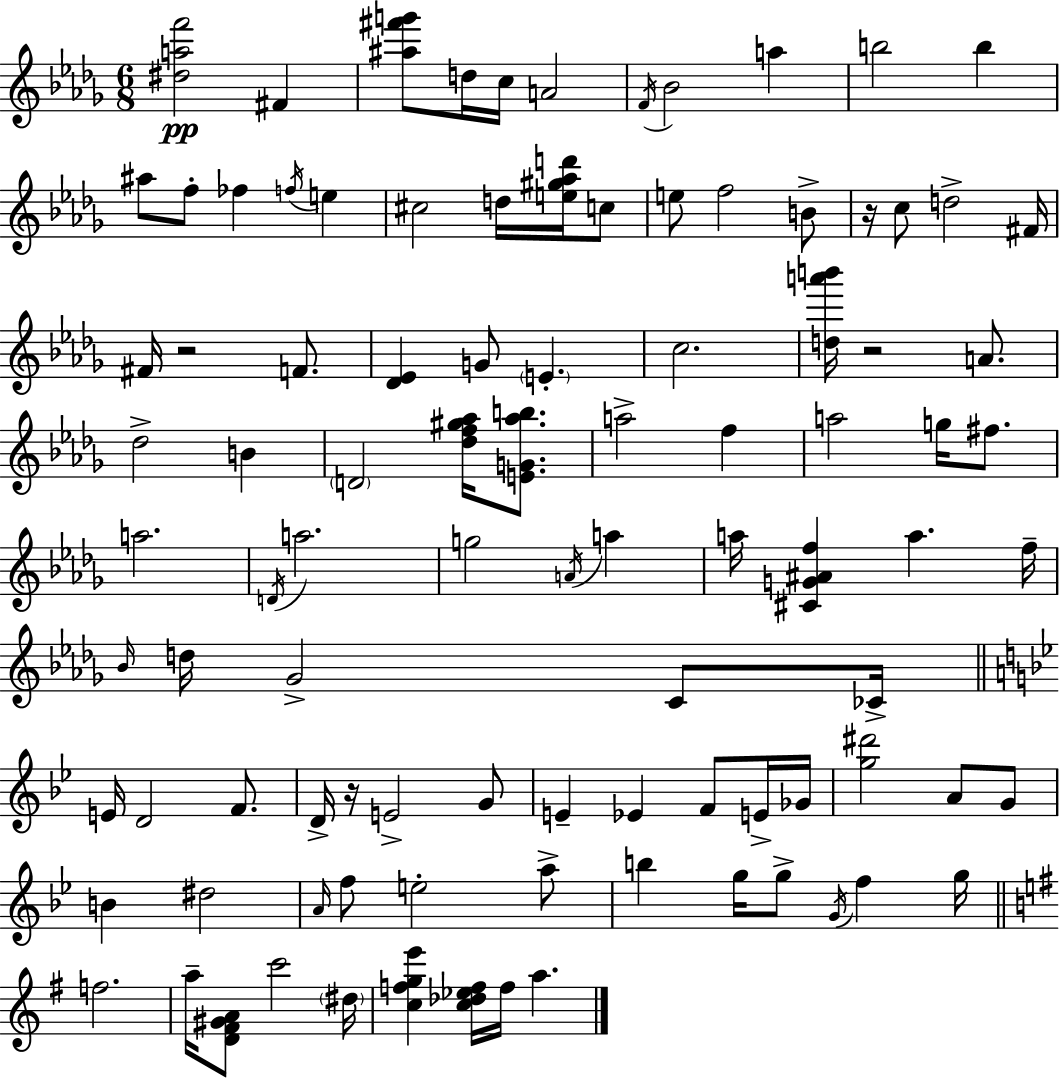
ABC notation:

X:1
T:
M:6/8
L:1/8
K:Bbm
!pp![^d=af']4 ^F2 | [^a^f'=g'] =d/2 c/2 =A4 | {/F/2} B4 =a2 | =b4 =b2 |
^a .f _f2 {/=f/2} =e2 | ^c4 =d/2 [=e^ga=d']/2 =c | =e f4 !accent!=B | z/2 c !accent!=d4 ^F/2 |
^F/2 z4 =F3/2 | [DE]2 =G .=E3 | c6 | [=d=a'=b']/2 z4 =A3/2 |
!accent!d4 =B2 | =D4 [_df^ga]/2 [=E=Ga=b]3/2 | !accent!=a4 f2 | =a4 =g/2 ^f3/2 |
=a6 | {/=D/2} =a6 | =g4 {/=A/2} =a2 | =a/2 [^C=G^Af]2 =a3 !tenuto!f/2 |
{B/2} =d/2 !accent!G4 C !accent!_C/2 ||
K:Bb
=E/2 D4 F3/2 | !accent!D/2 z/2 !accent!=E4 G | !tenuto!=E2 _E2 F !accent!=E/2 _G/2 | [g^d']4 A G |
=B2 ^d4 | {A/2} f .=e4 !accent!a | =b2 g/2 !accent!g {/G/2} f2 g/2 ||
K:Em
=f6 | !tenuto!a/2 [DF^GA] c'4 ^d/2 | [c=fge']2 [c_d_e=f]/2 =f/2 a3 |]